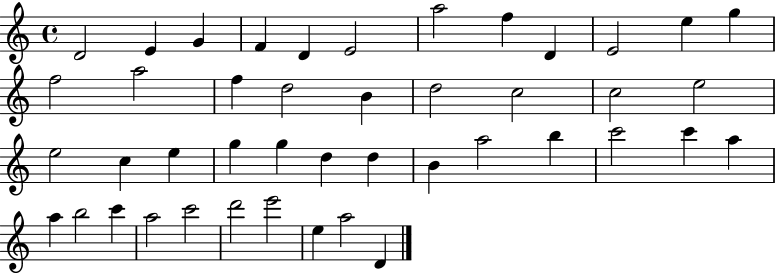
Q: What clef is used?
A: treble